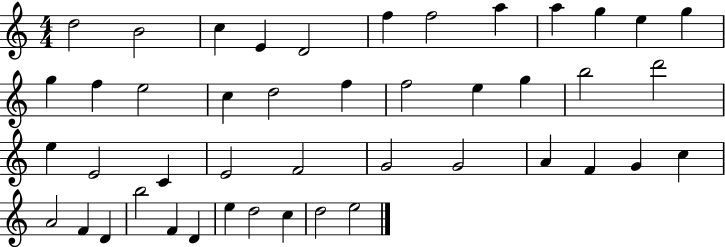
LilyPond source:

{
  \clef treble
  \numericTimeSignature
  \time 4/4
  \key c \major
  d''2 b'2 | c''4 e'4 d'2 | f''4 f''2 a''4 | a''4 g''4 e''4 g''4 | \break g''4 f''4 e''2 | c''4 d''2 f''4 | f''2 e''4 g''4 | b''2 d'''2 | \break e''4 e'2 c'4 | e'2 f'2 | g'2 g'2 | a'4 f'4 g'4 c''4 | \break a'2 f'4 d'4 | b''2 f'4 d'4 | e''4 d''2 c''4 | d''2 e''2 | \break \bar "|."
}